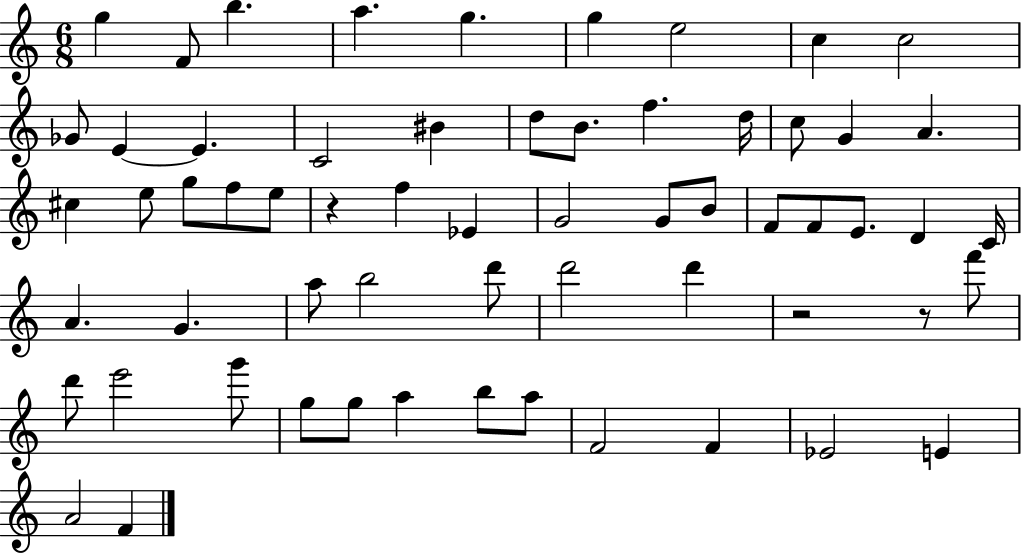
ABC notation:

X:1
T:
M:6/8
L:1/8
K:C
g2 F b3 | a3 g3 | g2 e4 | c2 c4 |
_G E2- E3 | C4 ^B2 | d B3/2 f3 d/2 | c G2 A3 |
^c2 e g f e | z2 f2 _E2 | G4 G B | F F E3/2 D2 C/2 |
A3 G3 | a b4 d' | d'4 d'2 | z4 z f' |
d' e'4 g' | g g a2 b a | F4 F2 | _E4 =E2 |
A4 F2 |]